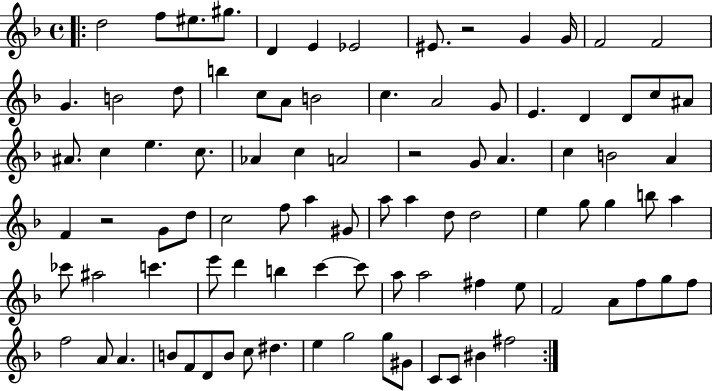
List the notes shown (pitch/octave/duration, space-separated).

D5/h F5/e E#5/e. G#5/e. D4/q E4/q Eb4/h E#4/e. R/h G4/q G4/s F4/h F4/h G4/q. B4/h D5/e B5/q C5/e A4/e B4/h C5/q. A4/h G4/e E4/q. D4/q D4/e C5/e A#4/e A#4/e. C5/q E5/q. C5/e. Ab4/q C5/q A4/h R/h G4/e A4/q. C5/q B4/h A4/q F4/q R/h G4/e D5/e C5/h F5/e A5/q G#4/e A5/e A5/q D5/e D5/h E5/q G5/e G5/q B5/e A5/q Cb6/e A#5/h C6/q. E6/e D6/q B5/q C6/q C6/e A5/e A5/h F#5/q E5/e F4/h A4/e F5/e G5/e F5/e F5/h A4/e A4/q. B4/e F4/e D4/e B4/e C5/e D#5/q. E5/q G5/h G5/e G#4/e C4/e C4/e B#4/q F#5/h